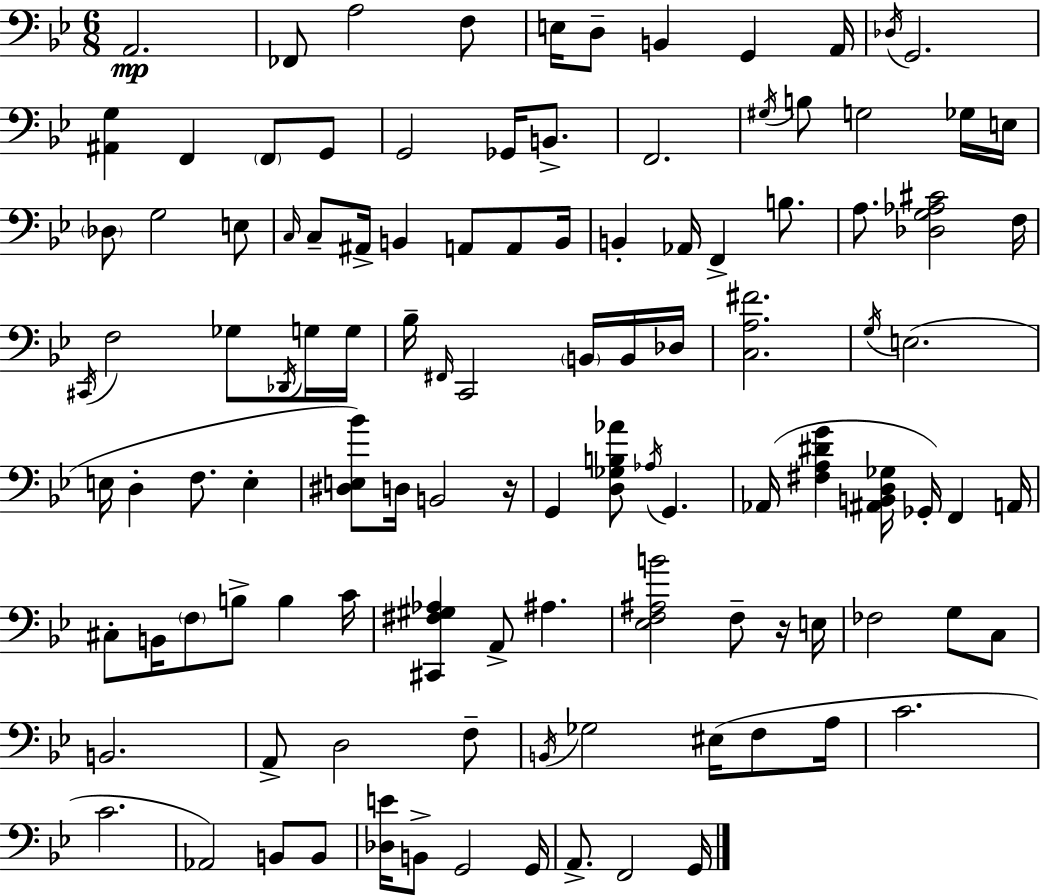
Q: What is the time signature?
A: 6/8